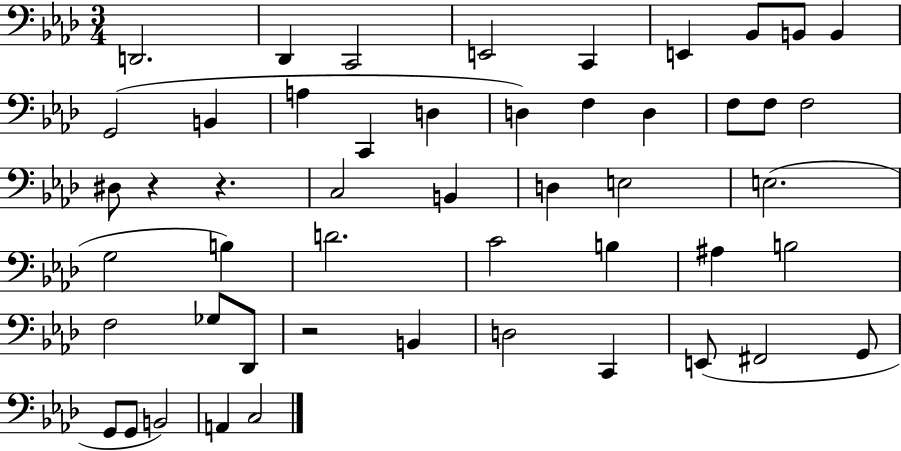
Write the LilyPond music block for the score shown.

{
  \clef bass
  \numericTimeSignature
  \time 3/4
  \key aes \major
  d,2. | des,4 c,2 | e,2 c,4 | e,4 bes,8 b,8 b,4 | \break g,2( b,4 | a4 c,4 d4 | d4) f4 d4 | f8 f8 f2 | \break dis8 r4 r4. | c2 b,4 | d4 e2 | e2.( | \break g2 b4) | d'2. | c'2 b4 | ais4 b2 | \break f2 ges8 des,8 | r2 b,4 | d2 c,4 | e,8( fis,2 g,8 | \break g,8 g,8 b,2) | a,4 c2 | \bar "|."
}